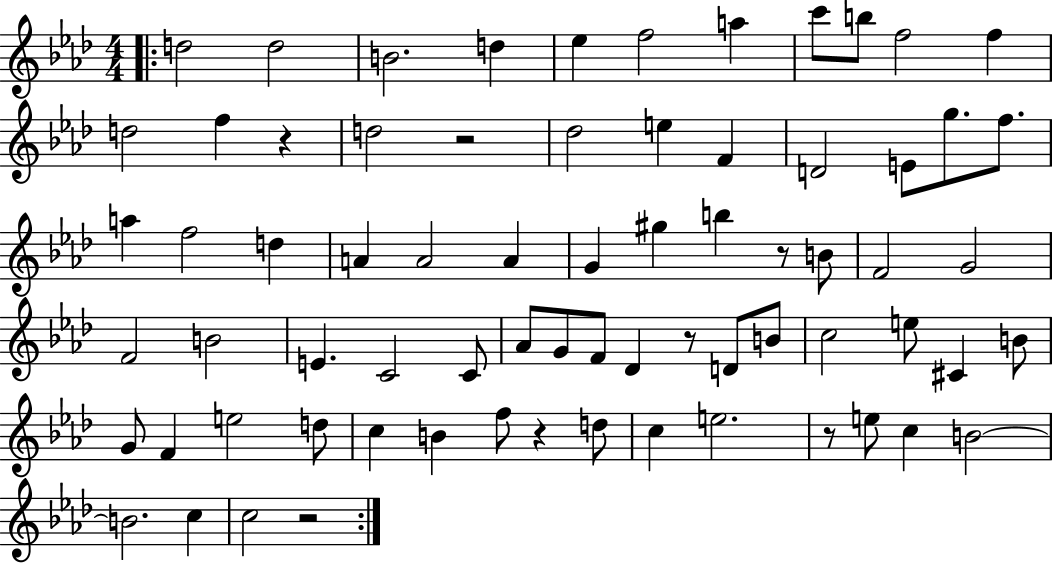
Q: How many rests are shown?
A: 7